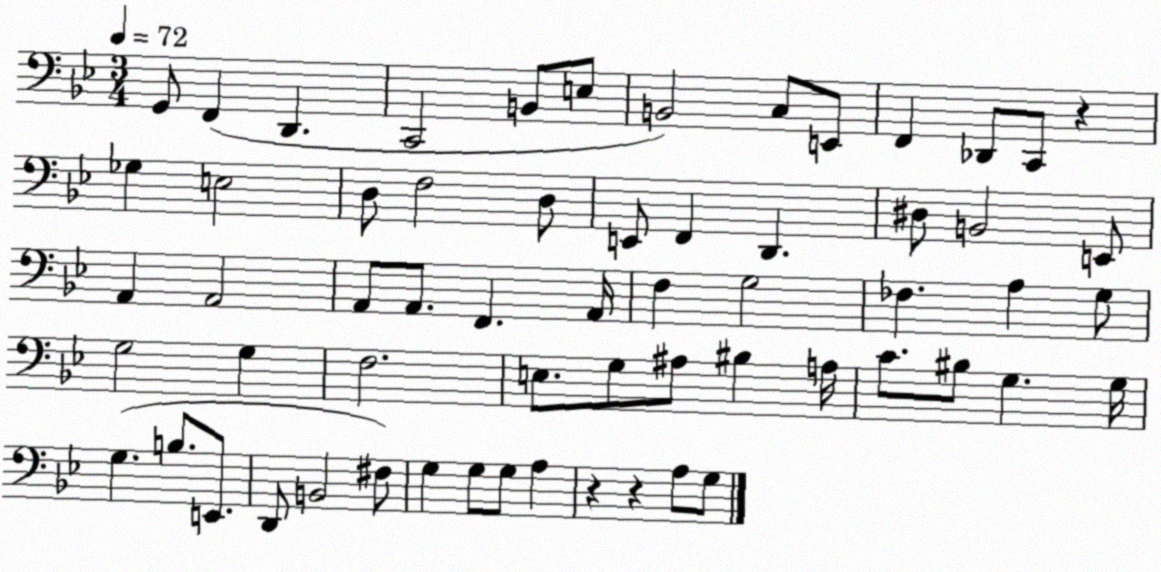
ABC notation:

X:1
T:
M:3/4
L:1/8
Q:1/4=72
K:Bb clef=bass
G,, (F,,2 D,,3 | C,,4 =B,, =E, | =B,,4) C, =E,, | F,,2 _D,, C,, z2 |
_G,2 =E,4 | D, F,4 D, | =E,, F,,2 D,,3 | ^D, =B,,4 =E,, |
A,,2 A,,4 | A,, A,,3/2 F,,3 A,,/2 | F,2 G,4 | _F,3 A,2 G, |
G,4 G,2 | F,6 | =E,3/2 G, ^A, ^B,2 =A,/2 | C3/2 ^B, G,3 G,/2 |
(G,3 =B,3/2 =E,,3/2 | D,, =B,,4 ^F,) | G,2 G, G, A,2 | z2 z2 A, G, |]